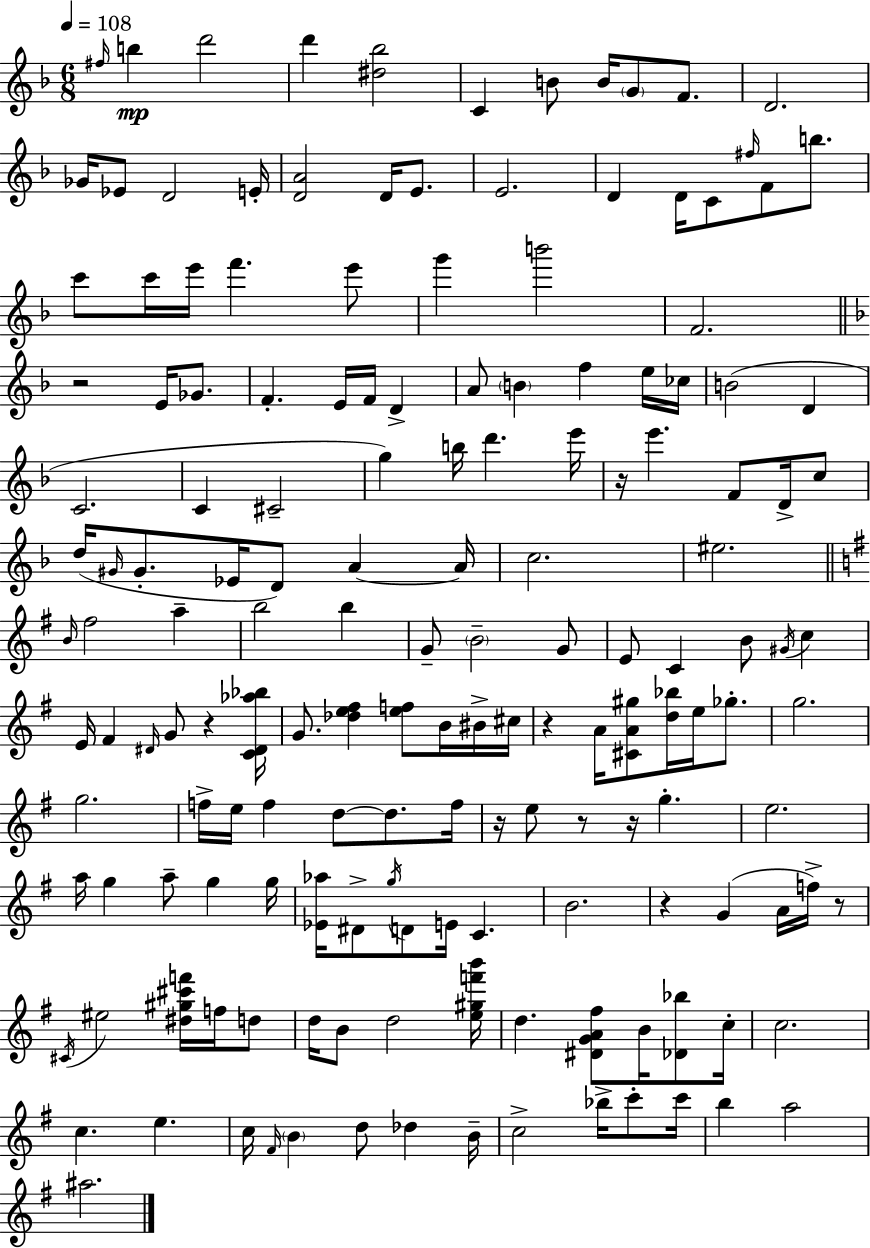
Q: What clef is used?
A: treble